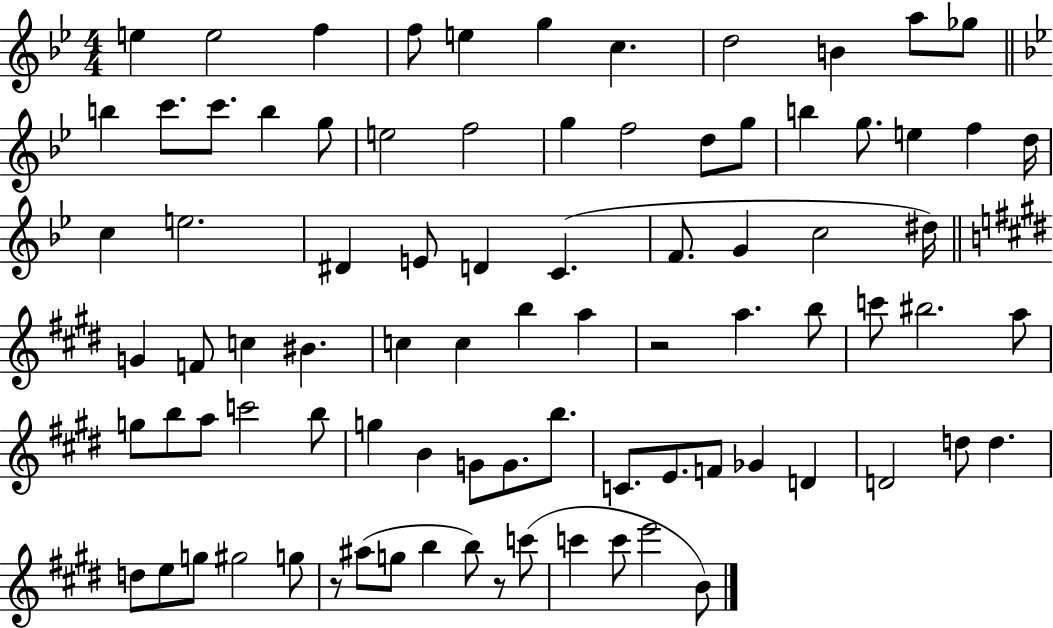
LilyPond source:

{
  \clef treble
  \numericTimeSignature
  \time 4/4
  \key bes \major
  e''4 e''2 f''4 | f''8 e''4 g''4 c''4. | d''2 b'4 a''8 ges''8 | \bar "||" \break \key bes \major b''4 c'''8. c'''8. b''4 g''8 | e''2 f''2 | g''4 f''2 d''8 g''8 | b''4 g''8. e''4 f''4 d''16 | \break c''4 e''2. | dis'4 e'8 d'4 c'4.( | f'8. g'4 c''2 dis''16) | \bar "||" \break \key e \major g'4 f'8 c''4 bis'4. | c''4 c''4 b''4 a''4 | r2 a''4. b''8 | c'''8 bis''2. a''8 | \break g''8 b''8 a''8 c'''2 b''8 | g''4 b'4 g'8 g'8. b''8. | c'8. e'8. f'8 ges'4 d'4 | d'2 d''8 d''4. | \break d''8 e''8 g''8 gis''2 g''8 | r8 ais''8( g''8 b''4 b''8) r8 c'''8( | c'''4 c'''8 e'''2 b'8) | \bar "|."
}